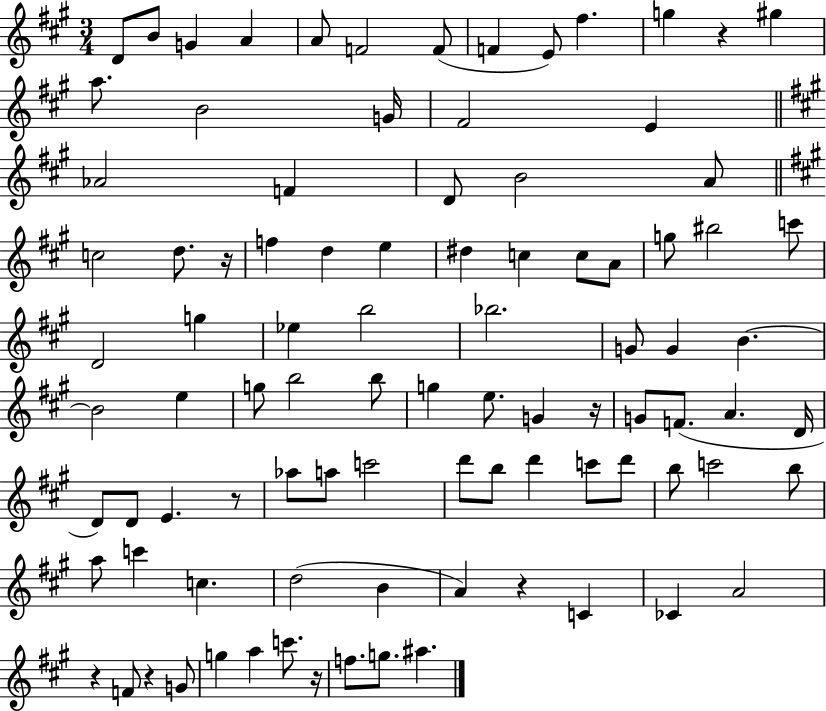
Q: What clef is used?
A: treble